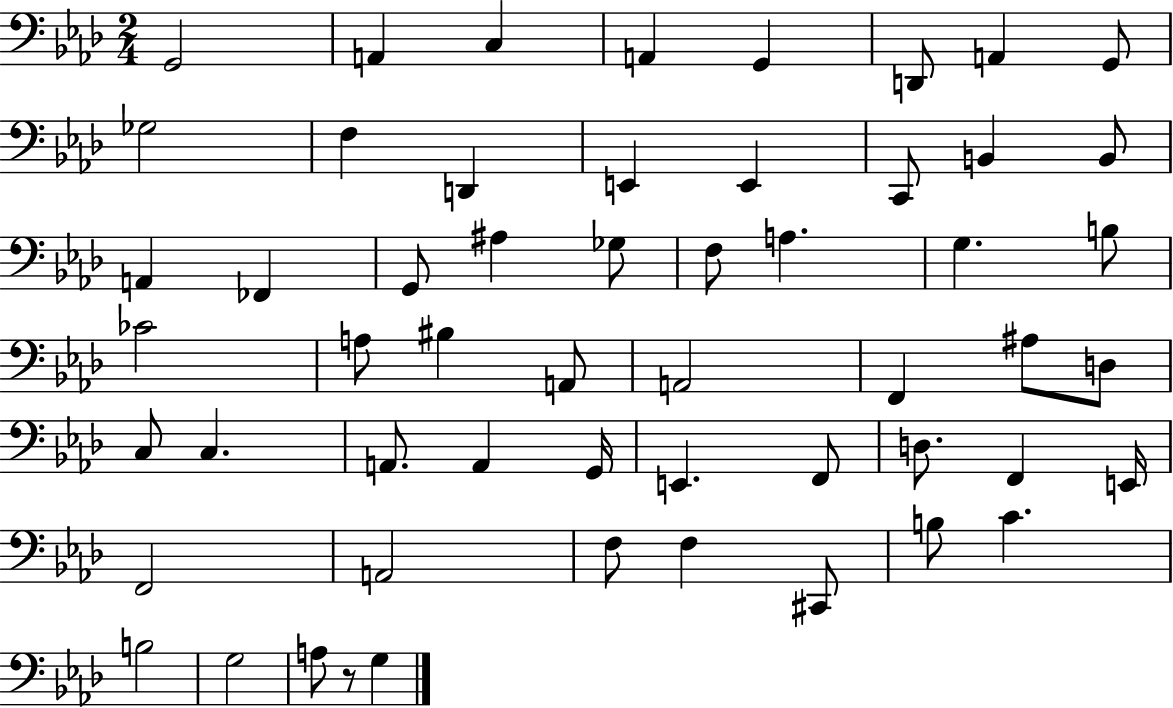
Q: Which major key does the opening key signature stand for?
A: Ab major